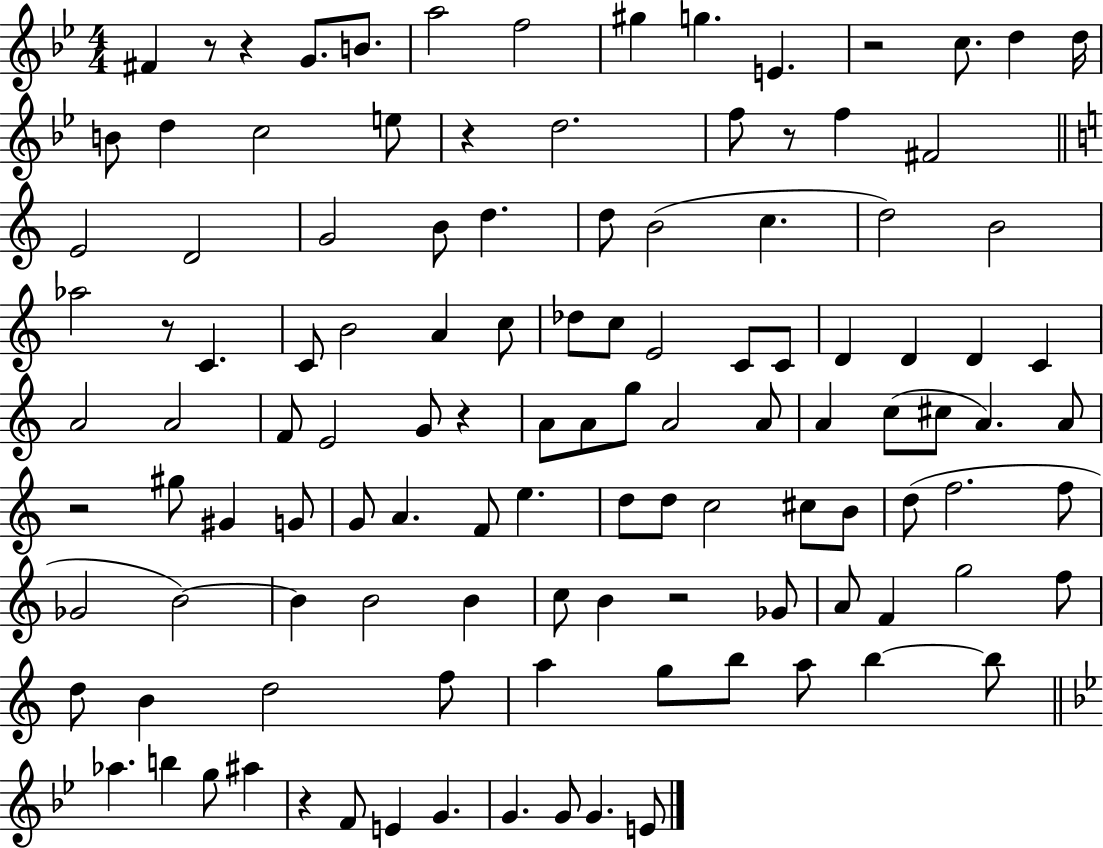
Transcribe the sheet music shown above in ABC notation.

X:1
T:
M:4/4
L:1/8
K:Bb
^F2 z z2 G3/2 =B3/2 | a4 f4 | ^g2 =g3 =E3 | z4 c3/2 d2 d/2 |
=B d2 c4 =e | z2 d6 | f z f2 ^F4 ||
K:C
E4 D4 | G4 B d3 | d (B4 c3 | d4) B4 |
_a4 z C3 | C B4 A2 c | _d c E4 C C | D2 D2 D2 C2 |
A4 A4 | F E4 G z2 | A A g A4 A | A2 (c ^c A3) A |
z4 ^g ^G2 =G | G A3 F e3 | d d c4 ^c B | (d f6 f |
_G4 B4-) | B2 B4 B2 | c B2 z4 _G | A F2 g4 f |
d B2 d4 f | a2 g b a b2- b ||
K:Gm
_a3 =b2 g ^a2 | z2 F =E2 G3 | G3 G G3 =E |]